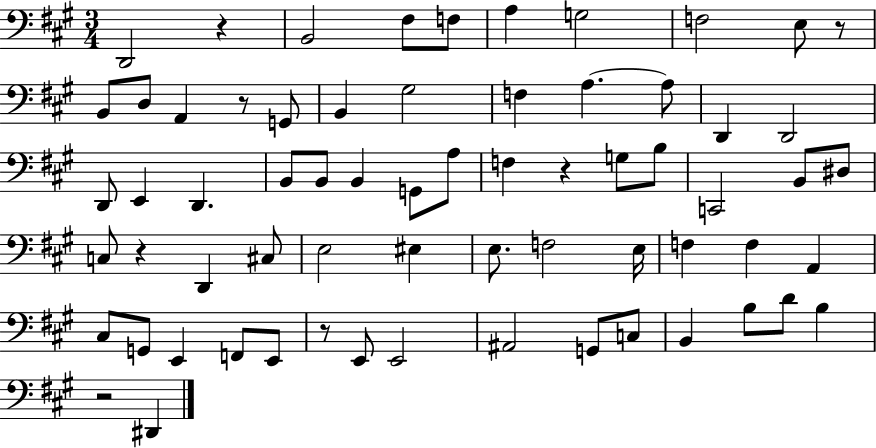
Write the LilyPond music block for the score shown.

{
  \clef bass
  \numericTimeSignature
  \time 3/4
  \key a \major
  d,2 r4 | b,2 fis8 f8 | a4 g2 | f2 e8 r8 | \break b,8 d8 a,4 r8 g,8 | b,4 gis2 | f4 a4.~ a8 | d,4 d,2 | \break d,8 e,4 d,4. | b,8 b,8 b,4 g,8 a8 | f4 r4 g8 b8 | c,2 b,8 dis8 | \break c8 r4 d,4 cis8 | e2 eis4 | e8. f2 e16 | f4 f4 a,4 | \break cis8 g,8 e,4 f,8 e,8 | r8 e,8 e,2 | ais,2 g,8 c8 | b,4 b8 d'8 b4 | \break r2 dis,4 | \bar "|."
}